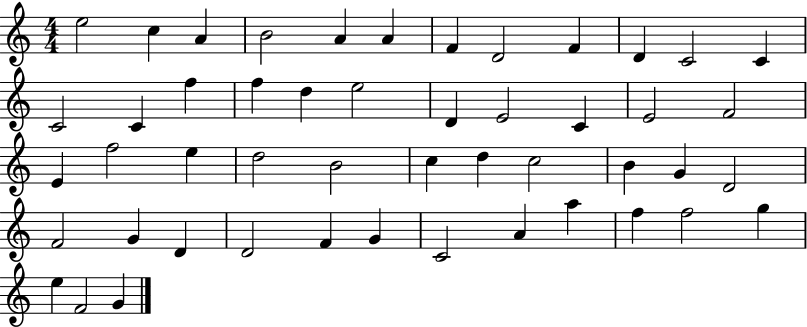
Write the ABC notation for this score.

X:1
T:
M:4/4
L:1/8
K:C
e4 c2 A2 | B4 A2 A2 | F2 D4 F2 | D2 C4 C2 |
C4 C2 f2 | f2 d2 e4 | D2 E4 C2 | E4 F4 |
E2 f4 e2 | d4 B4 | c2 d2 c4 | B2 G2 D4 |
F4 G2 D2 | D4 F2 G2 | C4 A2 a2 | f2 f4 g2 |
e2 F4 G2 |]